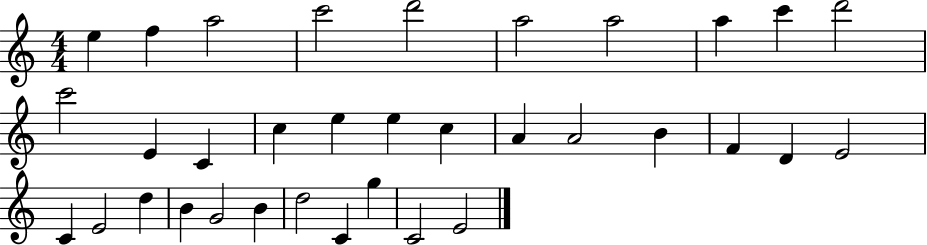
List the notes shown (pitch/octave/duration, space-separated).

E5/q F5/q A5/h C6/h D6/h A5/h A5/h A5/q C6/q D6/h C6/h E4/q C4/q C5/q E5/q E5/q C5/q A4/q A4/h B4/q F4/q D4/q E4/h C4/q E4/h D5/q B4/q G4/h B4/q D5/h C4/q G5/q C4/h E4/h